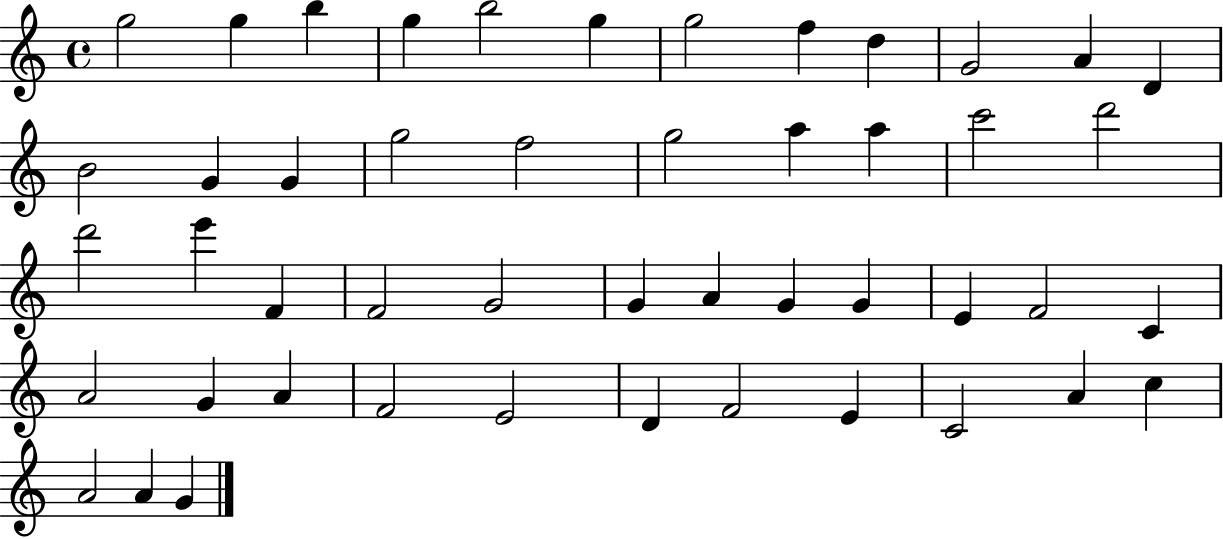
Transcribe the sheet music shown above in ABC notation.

X:1
T:
M:C
L:1/8
K:C
g4 g2 b2 | g2 b4 g2 | g4 f2 d2 | G4 A2 D2 |
B4 G2 G2 | g4 f4 | g4 a2 a2 | c'4 d'4 |
d'4 e'2 F2 | F4 G4 | G2 A2 G2 G2 | E2 F4 C2 |
A4 G2 A2 | F4 E4 | D2 F4 E2 | C4 A2 c2 |
A4 A2 G2 |]